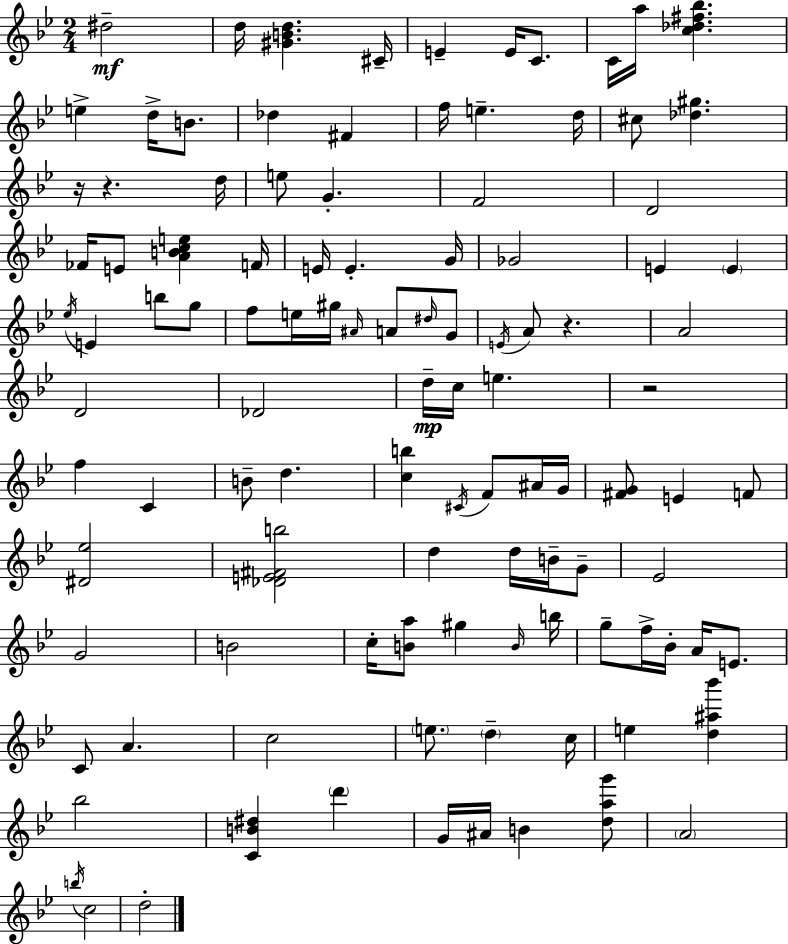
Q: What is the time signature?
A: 2/4